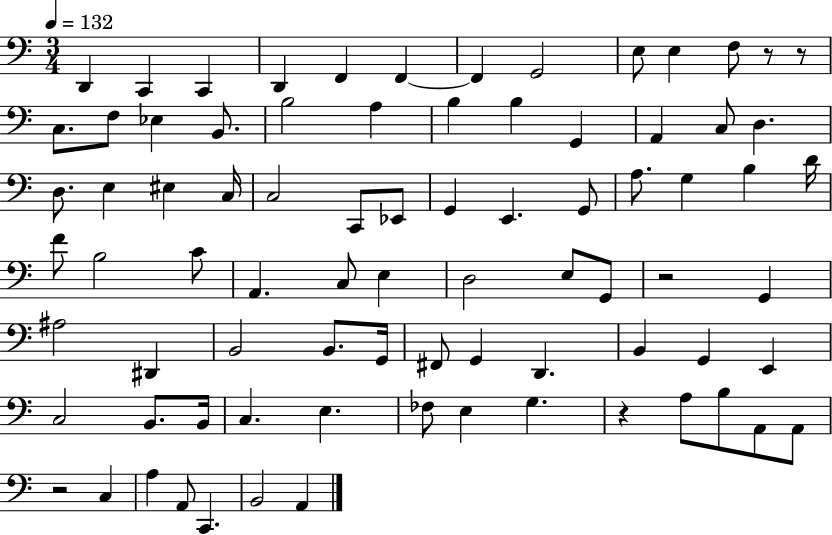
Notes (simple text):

D2/q C2/q C2/q D2/q F2/q F2/q F2/q G2/h E3/e E3/q F3/e R/e R/e C3/e. F3/e Eb3/q B2/e. B3/h A3/q B3/q B3/q G2/q A2/q C3/e D3/q. D3/e. E3/q E#3/q C3/s C3/h C2/e Eb2/e G2/q E2/q. G2/e A3/e. G3/q B3/q D4/s F4/e B3/h C4/e A2/q. C3/e E3/q D3/h E3/e G2/e R/h G2/q A#3/h D#2/q B2/h B2/e. G2/s F#2/e G2/q D2/q. B2/q G2/q E2/q C3/h B2/e. B2/s C3/q. E3/q. Fb3/e E3/q G3/q. R/q A3/e B3/e A2/e A2/e R/h C3/q A3/q A2/e C2/q. B2/h A2/q